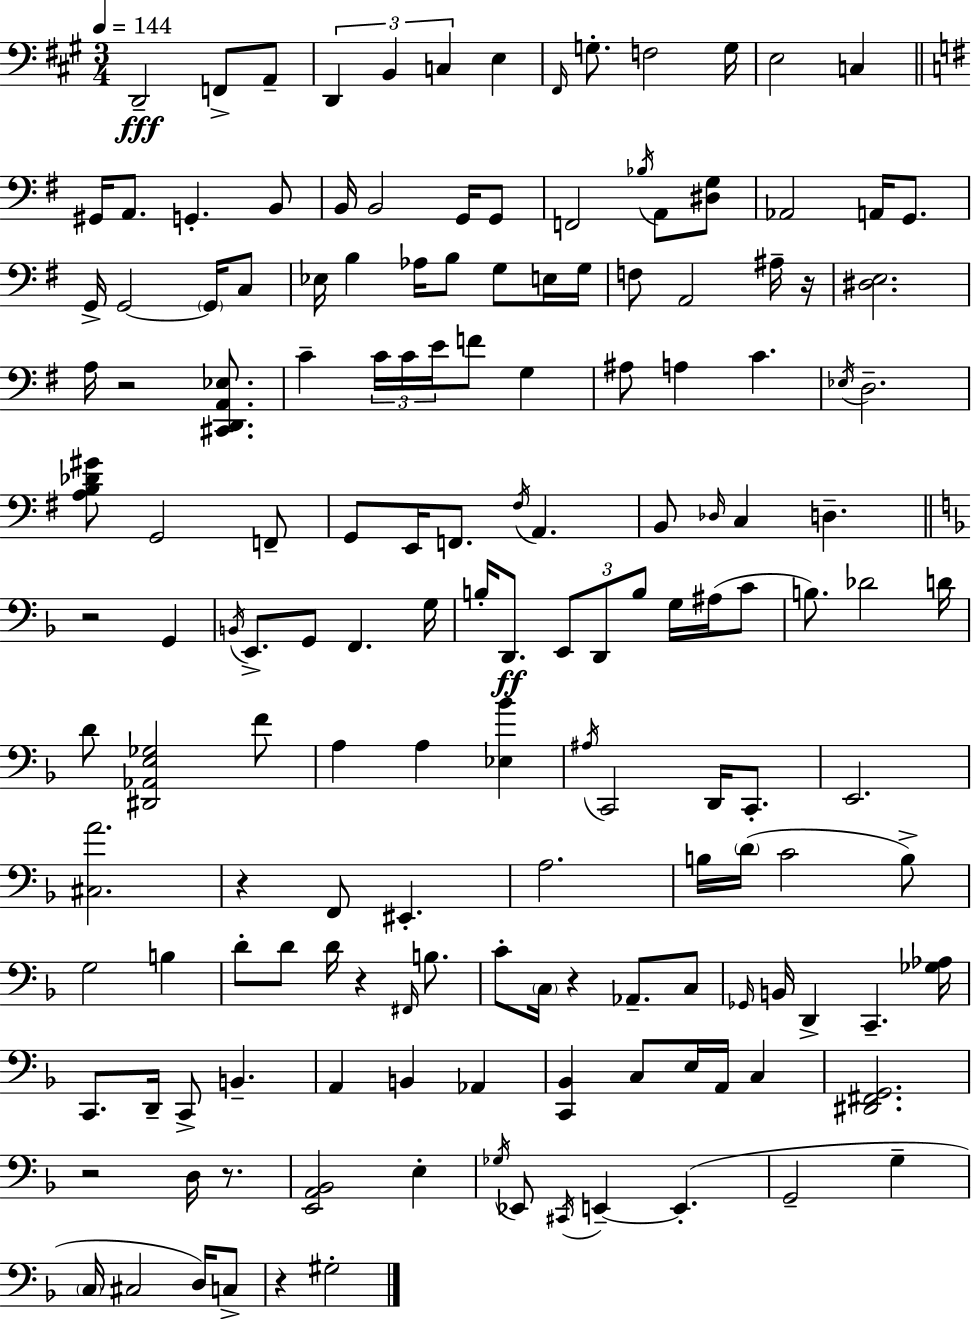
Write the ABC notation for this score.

X:1
T:
M:3/4
L:1/8
Q:1/4=144
K:A clef=bass
!fff!!tenuto!D,,4 !accent!=F,, !tenuto!A,, | (3D,,2 B,,2 =C,2 E,2 | {F,,/2} .=G,3/2 =F,4 =G,/2 | E,4 =C,2 ||
K:G clef=bass
^G,,/2 A,,3/2 .=G,,3 B,, | B,,/2 B,,4 G,,/2 G,, | =F,,4 {/_B,/2} A,, [^D,G,] | _A,,4 =A,,/2 G,,3/2 |
!accent!G,,/2 G,,4- G,,/2 C, | _E,/2 B,2 _A,/2 B, G, =E,/2 G,/2 | =F, A,,4 !tenuto!^A,/2 z/2 | [^D,E,]6 |
A,/2 z4 [^C,,D,,A,,_E,]3/2 | !tenuto!C2 (3C/2 C/2 E/2 =F G,2 | ^A, =A,2 C3 | {/_E,/2} !tenuto!D,6 |
[A,B,_D^G] =G,,4 !tenuto!=F,, | G,, E,,/2 =F,,3/2 {/^F,/2} A,,3 | B,, {_D,/2} C,2 !tenuto!=D,3 ||
K:F clef=bass
z4 G,,2 | {/=B,,/2} !accent!E,,3/2 G,, F,,3 G,/2 | .=B,/2 !ff!D,,3/2 (3E,, D,, =B, G,/2 (^A,/2 C | =B,3/2) _D4 =D/2 |
D [^D,,_A,,E,_G,]4 F | A,2 A,2 [_E,B]2 | {/^A,/2} C,,4 D,,/2 .C,,3/2 | E,,6 |
[^C,A]6 | z2 F,, .^E,,3 | A,6 | =B,/2 (D/2 C4 !accent!=B,) |
G,4 =B,2 | .D D D/2 z2 {^F,,/2} =B,3/2 | .C C,/2 z2 !tenuto!_A,,3/2 C, | {_G,,/2} =B,,/2 !accent!D,,2 !tenuto!C,,3 [_G,_A,]/2 |
C,,3/2 !tenuto!D,,/2 !accent!C,, !tenuto!=B,,3 | A,,2 =B,,2 _A,,2 | [C,,B,,]2 C, E,/2 A,,/2 C,2 | [^D,,^F,,G,,]6 |
z4 D,/2 z3/2 | [E,,A,,B,,]4 .E,2 | {/_G,/2} _E,, {/^C,,/2} !tenuto!=E,,2- (.=E,,3 | !tenuto!G,,4 !tenuto!G,2 |
C,/2 ^C,4 D,/2) !accent!=C, | z2 .^G,4 |]